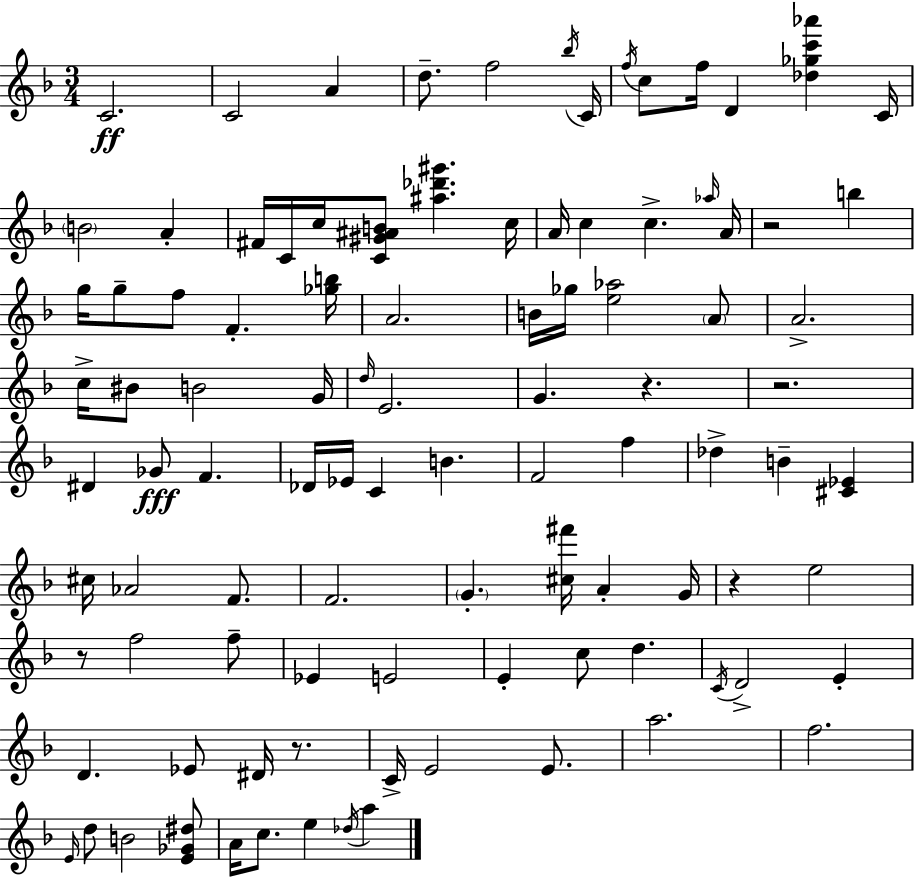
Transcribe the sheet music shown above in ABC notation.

X:1
T:
M:3/4
L:1/8
K:F
!ff!C6 | C4 A2 | !tenuto!d3/2 f4 {/b/2} C/2 | {/f/2} c f/2 D2 [_d_gc'_a']2 C/2 |
=B4 .A2 | ^F/2 C/2 c/2 [C^G^A=B] [^a_d'^g']3 c/2 | A/2 c2 !accent!c3 {_a/2} =A/2 | z4 =b2 |
g/2 !tenuto!g f .F3 [_g=b]/2 | A6 | =B/2 _g/2 [e_a]4 =A | !accent!A6 |
!accent!c/2 ^B =B4 G/2 | {d/2} E6 | G3 z3 | z6 |
^D2 !fff!_G F3 | _D/2 _E/2 C2 =B3 | F4 f2 | !accent!_d2 !tenuto!=B2 [^C_E]2 |
^c/2 _A4 F3/2 | F6 | .G3 [^c^f']/2 .A2 G/2 | z2 e4 |
z f4 !tenuto!f | _E2 =E4 | .E2 c d3 | {/C/2} !accent!D4 .E2 |
D3 _E ^D/2 z3/2 | !accent!C/2 E4 E3/2 | a6 | f6 |
{E/2} d =B4 [E_G^d] | A/2 c3/2 e2 {/_d/2} a2 |]